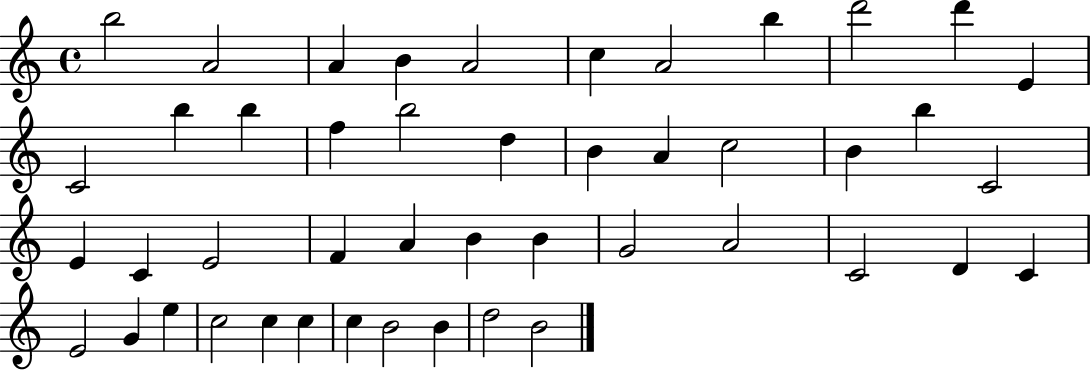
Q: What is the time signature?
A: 4/4